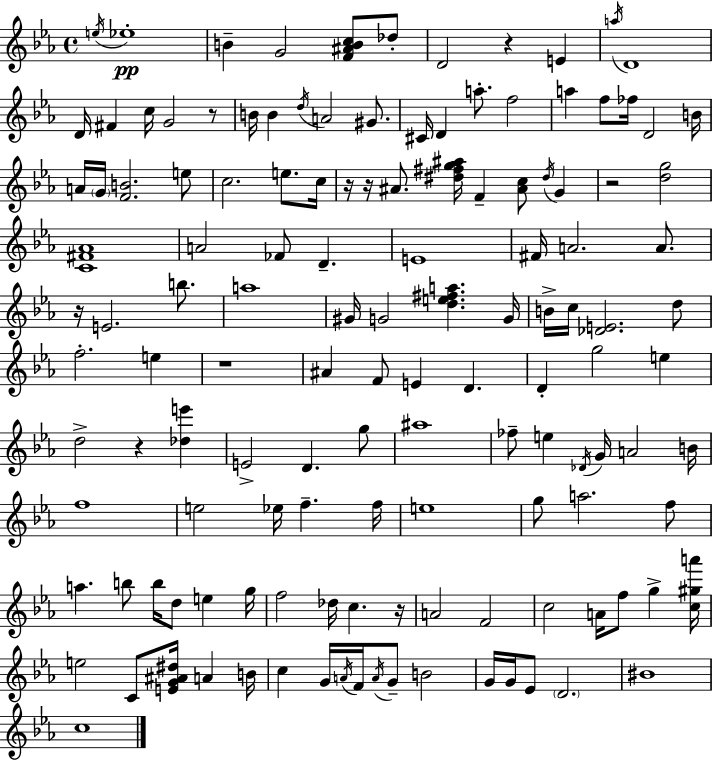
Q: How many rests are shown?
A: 9